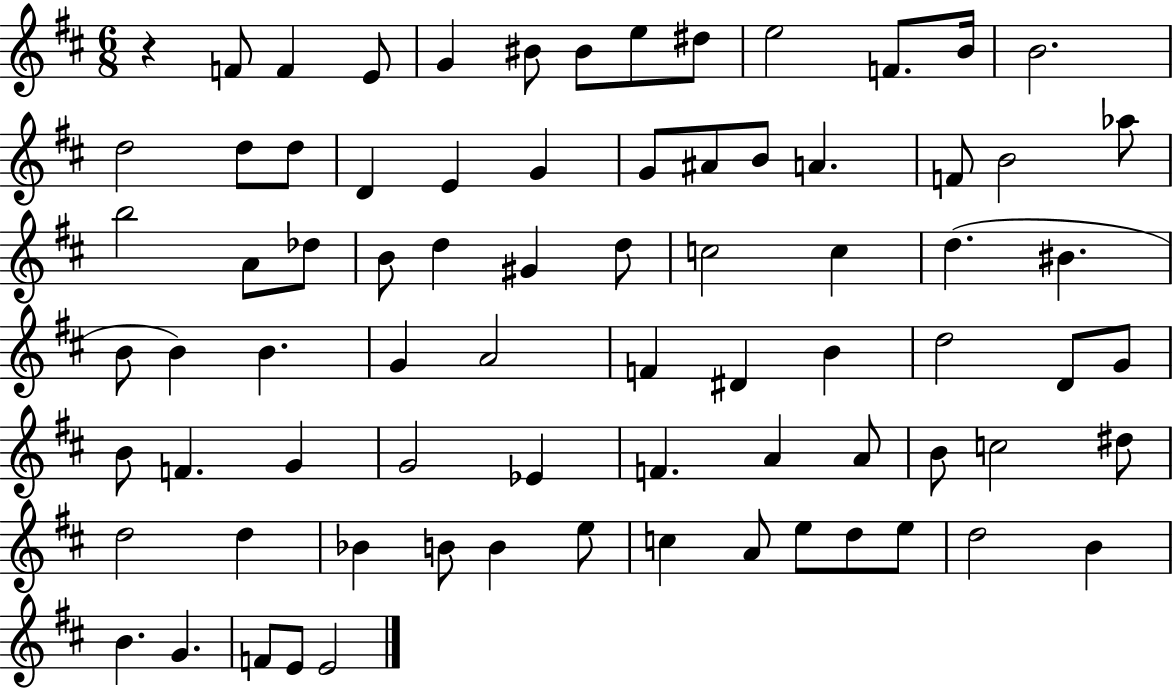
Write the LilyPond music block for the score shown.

{
  \clef treble
  \numericTimeSignature
  \time 6/8
  \key d \major
  r4 f'8 f'4 e'8 | g'4 bis'8 bis'8 e''8 dis''8 | e''2 f'8. b'16 | b'2. | \break d''2 d''8 d''8 | d'4 e'4 g'4 | g'8 ais'8 b'8 a'4. | f'8 b'2 aes''8 | \break b''2 a'8 des''8 | b'8 d''4 gis'4 d''8 | c''2 c''4 | d''4.( bis'4. | \break b'8 b'4) b'4. | g'4 a'2 | f'4 dis'4 b'4 | d''2 d'8 g'8 | \break b'8 f'4. g'4 | g'2 ees'4 | f'4. a'4 a'8 | b'8 c''2 dis''8 | \break d''2 d''4 | bes'4 b'8 b'4 e''8 | c''4 a'8 e''8 d''8 e''8 | d''2 b'4 | \break b'4. g'4. | f'8 e'8 e'2 | \bar "|."
}